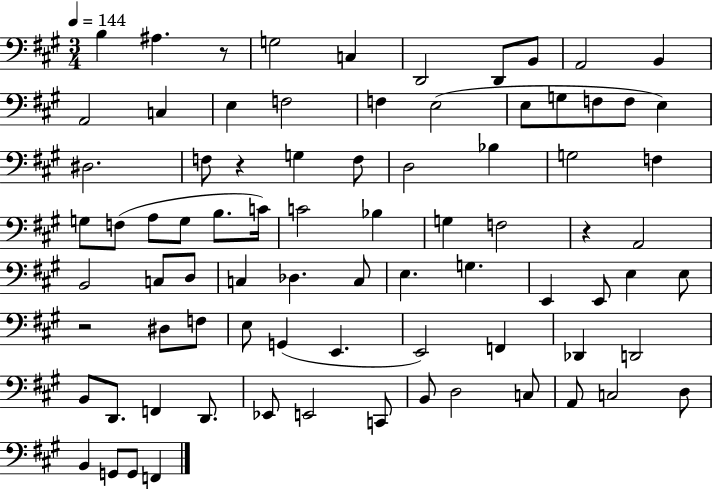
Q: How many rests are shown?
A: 4